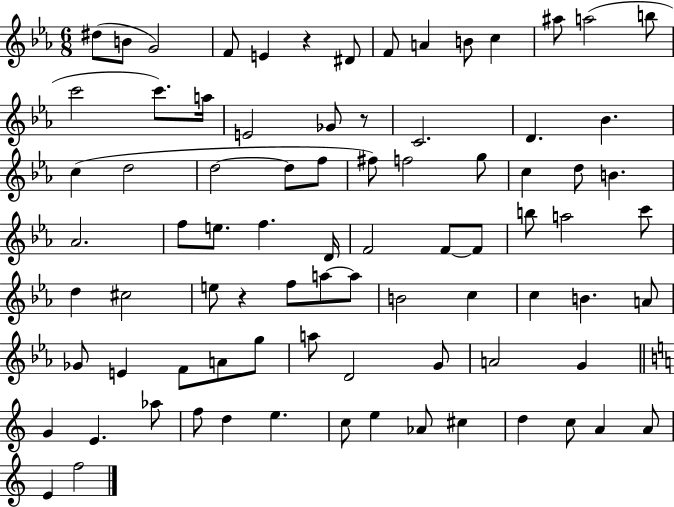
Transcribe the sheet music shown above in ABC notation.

X:1
T:
M:6/8
L:1/8
K:Eb
(^d =B G4) | F =E2 z2 ^D | F =A2 =B c2 | ^a (=a4 =b |
c'4 c'3/2) =a/2 | =E4 _G z | C6 | D3 B3 |
(c2 d4 | d4- d f | ^f) =f4 g | c2 d =B3 |
A6 | f =e3/2 f3 D/2 | F4 F- F | =b =a4 c' |
d2 ^c4 | =e z2 f =a- =a | =B4 c2 | c2 =B3 =A |
_G =E2 F =A =g | =a D4 G | =A4 G2 ||
K:Am
G2 E3 _a | f d2 e3 | c e2 _A ^c2 | d2 c A2 A |
E2 f4 |]